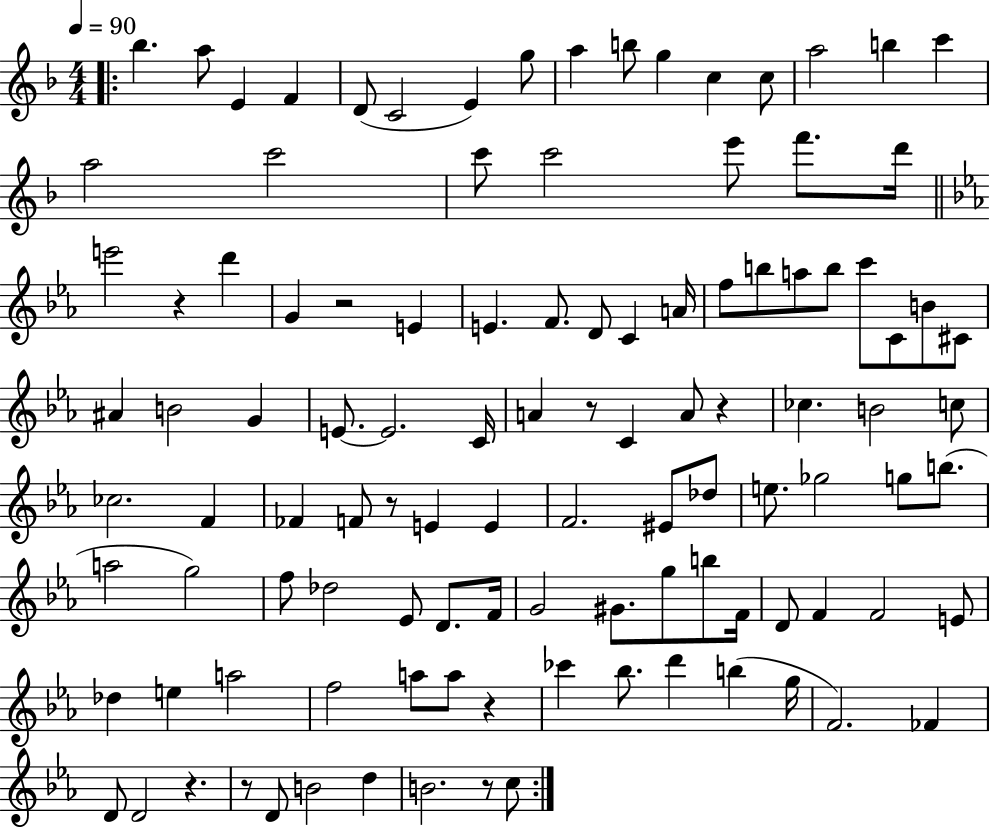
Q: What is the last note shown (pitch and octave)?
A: C5